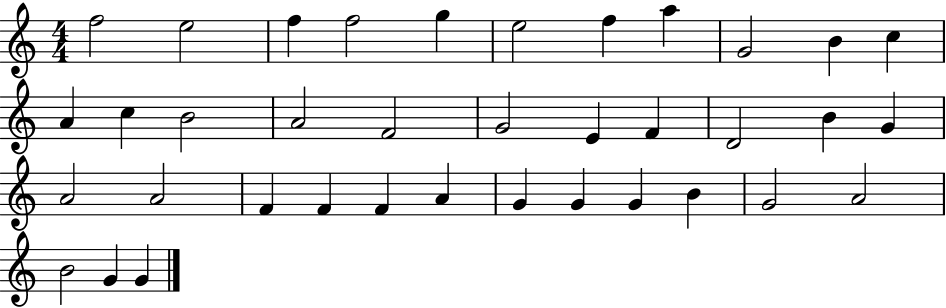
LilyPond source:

{
  \clef treble
  \numericTimeSignature
  \time 4/4
  \key c \major
  f''2 e''2 | f''4 f''2 g''4 | e''2 f''4 a''4 | g'2 b'4 c''4 | \break a'4 c''4 b'2 | a'2 f'2 | g'2 e'4 f'4 | d'2 b'4 g'4 | \break a'2 a'2 | f'4 f'4 f'4 a'4 | g'4 g'4 g'4 b'4 | g'2 a'2 | \break b'2 g'4 g'4 | \bar "|."
}